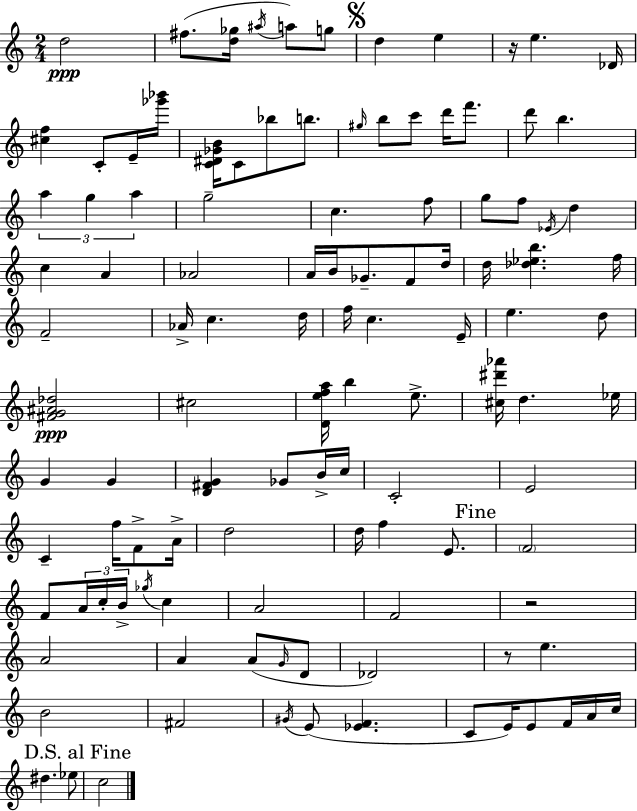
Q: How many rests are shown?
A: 3